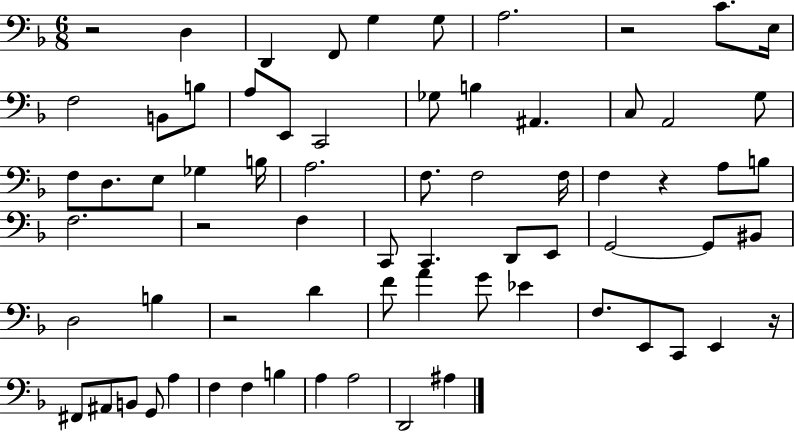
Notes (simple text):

R/h D3/q D2/q F2/e G3/q G3/e A3/h. R/h C4/e. E3/s F3/h B2/e B3/e A3/e E2/e C2/h Gb3/e B3/q A#2/q. C3/e A2/h G3/e F3/e D3/e. E3/e Gb3/q B3/s A3/h. F3/e. F3/h F3/s F3/q R/q A3/e B3/e F3/h. R/h F3/q C2/e C2/q. D2/e E2/e G2/h G2/e B#2/e D3/h B3/q R/h D4/q F4/e A4/q G4/e Eb4/q F3/e. E2/e C2/e E2/q R/s F#2/e A#2/e B2/e G2/e A3/q F3/q F3/q B3/q A3/q A3/h D2/h A#3/q